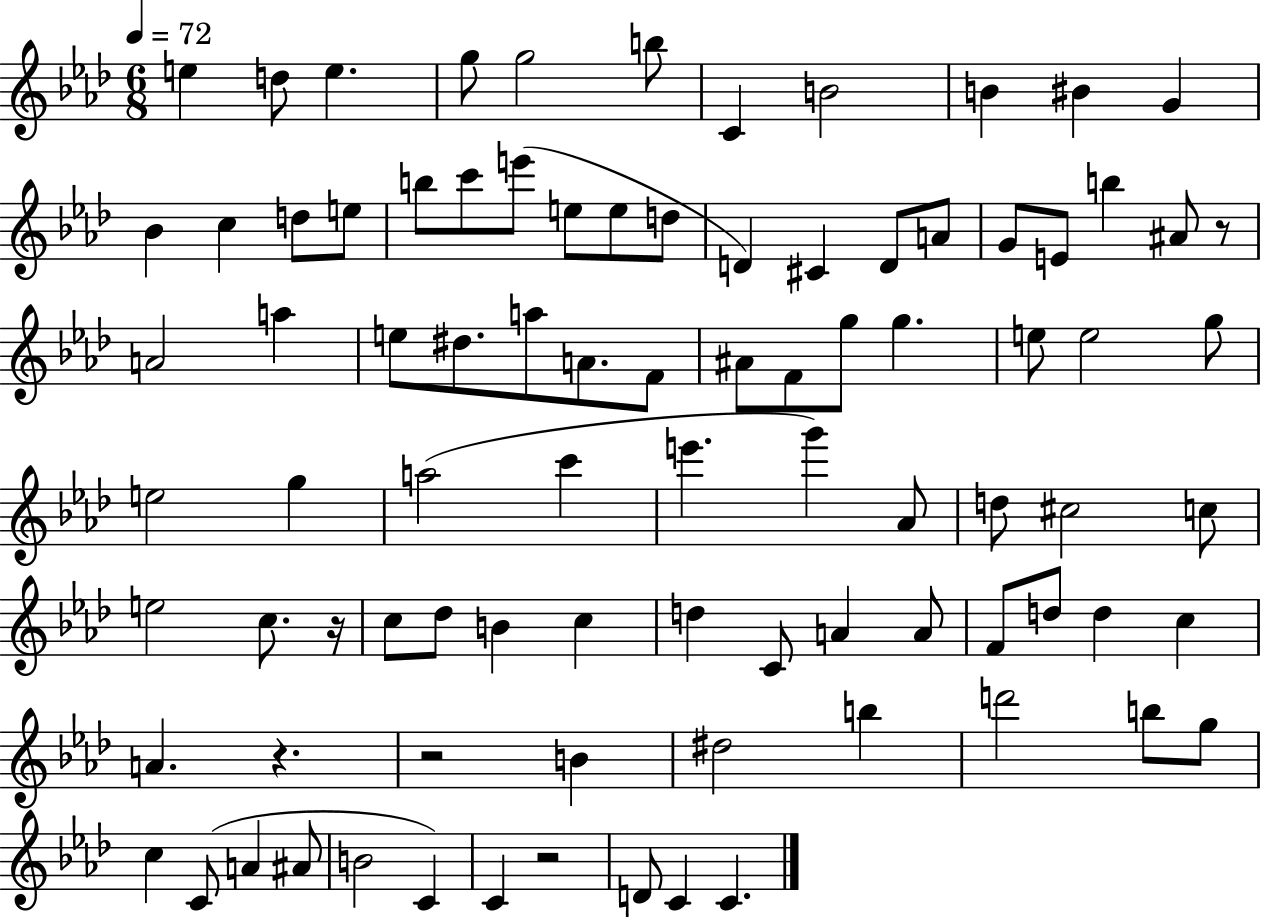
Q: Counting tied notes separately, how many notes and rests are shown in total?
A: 89